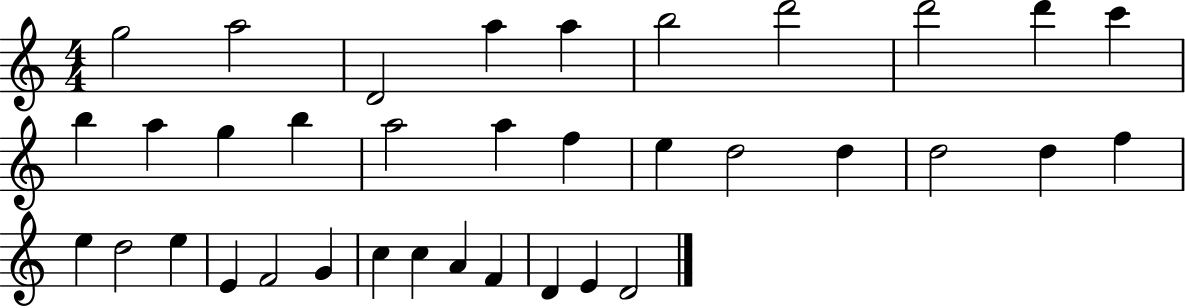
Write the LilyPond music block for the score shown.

{
  \clef treble
  \numericTimeSignature
  \time 4/4
  \key c \major
  g''2 a''2 | d'2 a''4 a''4 | b''2 d'''2 | d'''2 d'''4 c'''4 | \break b''4 a''4 g''4 b''4 | a''2 a''4 f''4 | e''4 d''2 d''4 | d''2 d''4 f''4 | \break e''4 d''2 e''4 | e'4 f'2 g'4 | c''4 c''4 a'4 f'4 | d'4 e'4 d'2 | \break \bar "|."
}